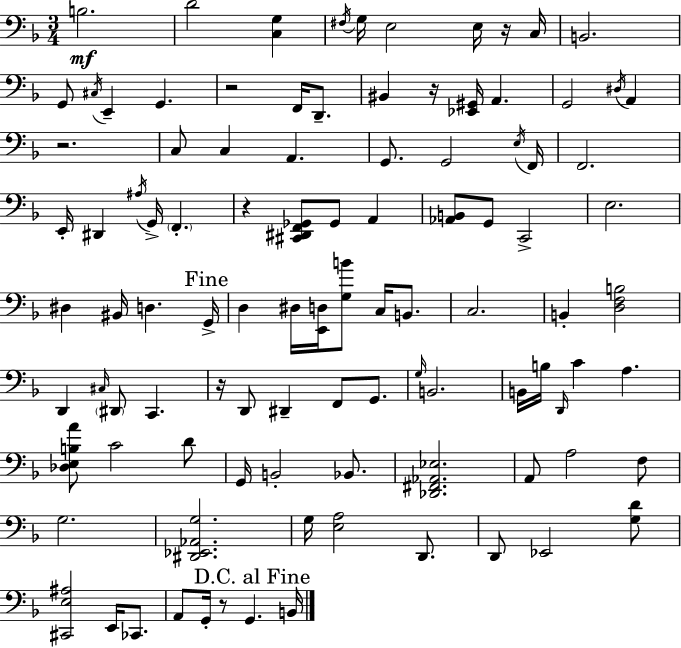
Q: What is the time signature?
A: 3/4